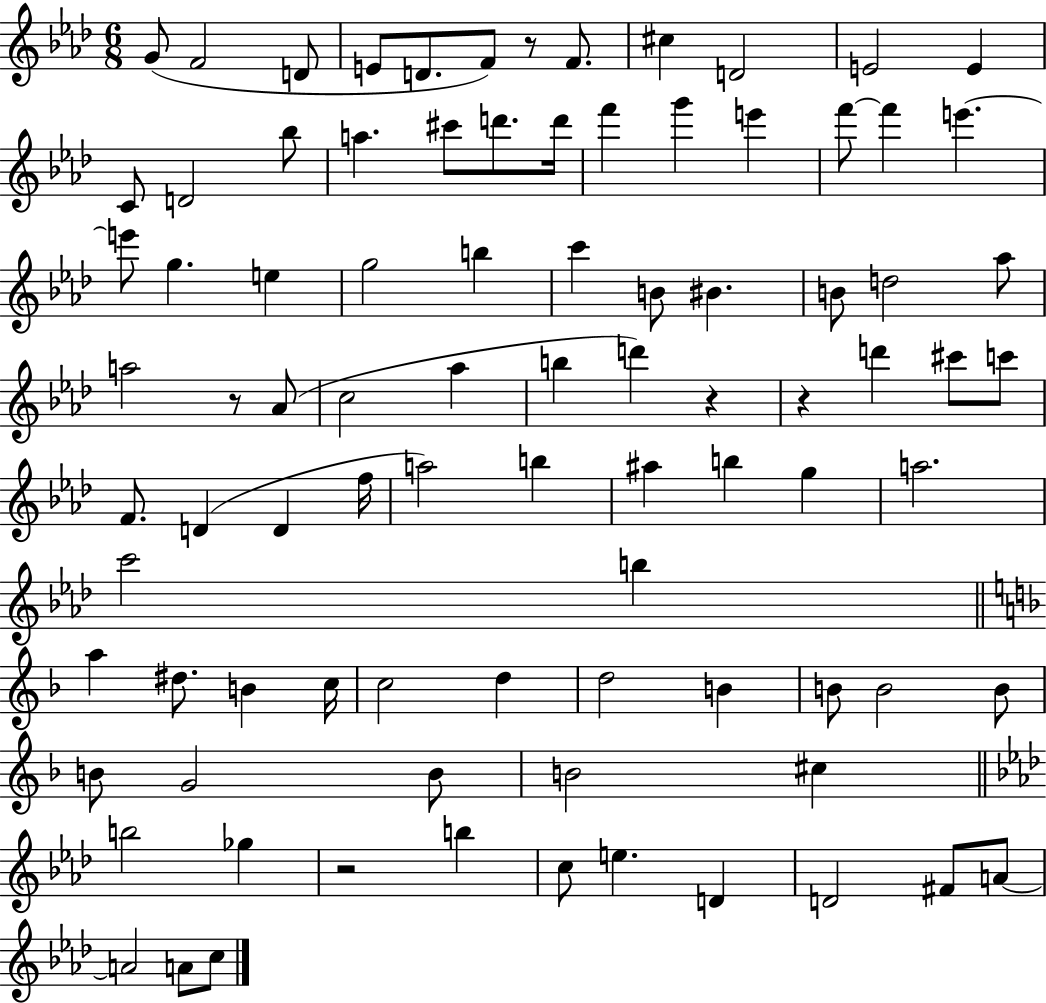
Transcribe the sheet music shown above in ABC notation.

X:1
T:
M:6/8
L:1/8
K:Ab
(G F4 =D | =E =D3/2 F) z F3/2 | ^c2 =D4 | =E4 =E2 |
C =D4 b | =a3 ^c' =d'3/2 =d'/2 | f'2 g'2 =e'2 | f'- f'2 =e'3- |
=e' g3 =e2 | g4 =b2 | c'2 =B ^B3 | =B =d4 a |
=a4 z (_A | c4 a2 | =b2 =d'2) z2 | z2 =d'2 ^c' =c' |
F3/2 (=D2 =D2 f/2 | =a4) =b2 | ^a2 =b2 g2 | =a6 |
c'4 =b2 ||
K:F
a2 ^d3/2 =B2 c/2 | c4 d2 | d4 =B2 | =B =B4 =B |
=B G4 =B | =B4 ^c2 ||
K:Fm
=b4 _g2 | z4 =b2 | c =e3 =D2 | =D4 ^F =A- |
=A4 =A c |]